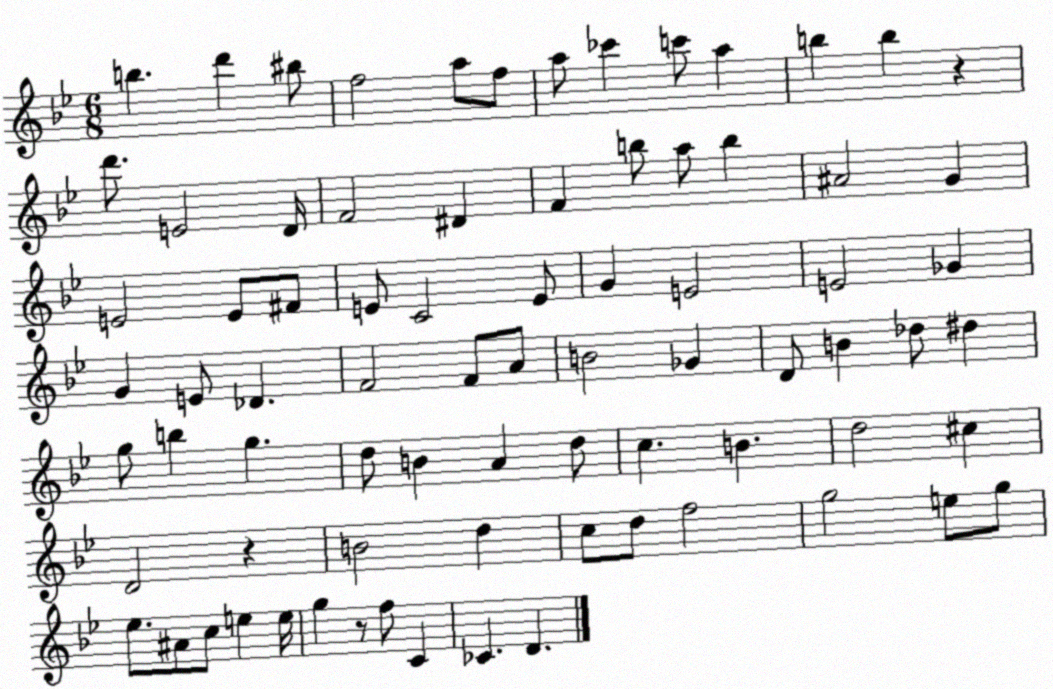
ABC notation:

X:1
T:
M:6/8
L:1/8
K:Bb
=b3 d'2 ^b | f4 a f | a _c'2 =c' a2 | =b2 =b2 z2 |
d'3/2 =E4 D/2 | F4 ^D2 | F2 =b a =b2 | ^A4 G2 |
=E4 =E ^F | =E C4 =E | G2 =E4 | =E4 _G2 |
G2 =E _D3 | F4 F A | =B4 _G2 | D =B2 _d ^d2 |
g =b2 g3 | d =B2 A2 d | c3 =B3 | d4 ^c2 |
D4 z2 | =B4 d2 | c d f4 | g4 =e g |
e3/2 ^A c =e2 =e/2 | g2 z f C2 | _C3 D3 |]